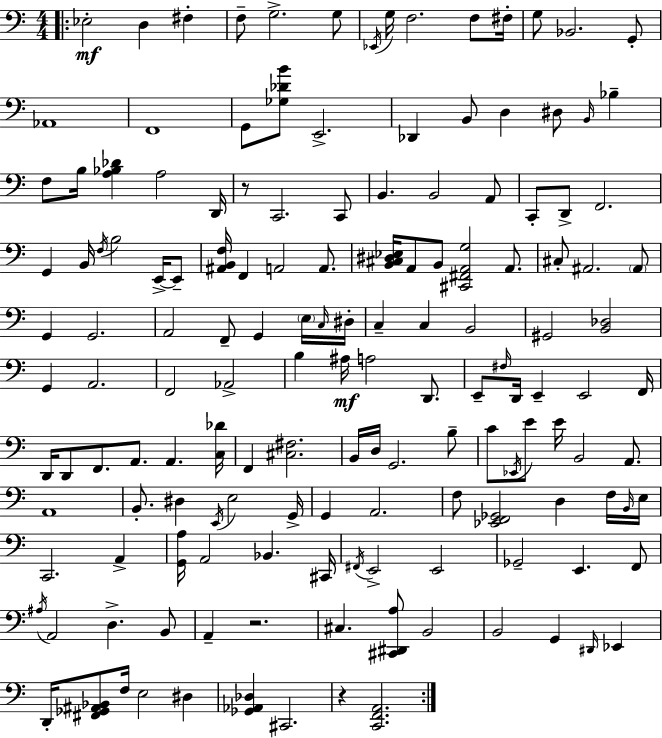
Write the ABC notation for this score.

X:1
T:
M:4/4
L:1/8
K:Am clef=bass
|: !mf!._E,4 D,2 .^F,2 | !tenuto!F, !accent!G,6 G, | {/_E,,/2} G,/2 F,6 F, .^F,/2 | G, _B,,6 .G,, |
_A,,8 | F,,8 | G,, [_G,_DB] !accent!E,,6 | _D,,2 B,, =D,2 ^D, {B,,/2} !tenuto!_B,2 |
F, B,/2 [A,_B,_D]2 A,4 =D,,/2 | z C,,6 C,, | B,,3 B,,4 A,, | .C,, !accent!D,, F,,6 |
G,,2 B,,/2 {/F,/2} B,4 !accent!E,,/2- !tenuto!E,, | [^A,,B,,F,]/2 F,,2 =A,,4 =A,,3/2 | [B,,^C,^D,_E,]/2 A,, B,, [^C,,^F,,A,,G,]4 A,,3/2 | .^C, ^A,,6 ^A,, |
G,,2 G,,6 | A,,4 !tenuto!F,, G,,2 E,/2 {C,/2} .^D,/2 | !tenuto!C,2 C,2 B,,4 | ^G,,4 [B,,_D,]4 |
G,,2 A,,6 | F,,4 !accent!_A,,4 | B,2 !mf!^A,/2 =A,4 D,,3/2 | !tenuto!E,, {^F,/2} D,,/2 !tenuto!E,,2 E,,4 =F,,/2 |
D,,/2 D,, F,,3/2 A,,3/2 A,,3 [C,_D]/2 | F,,2 [^C,^F,]6 | B,,/2 D,/2 G,,6 !tenuto!B, | C {/_E,,/2} =E =E/2 B,,4 A,,3/2 |
A,,8 | .B,,3/2 ^D,2 {/E,,/2} E,4 !accent!G,,/2 | G,,2 A,,6 | F, [_E,,F,,_G,,]4 D,2 F,/2 {B,,/2} =E,/2 |
C,,6 !accent!A,,2 | [G,,A,]/2 A,,4 _B,,3 ^C,,/2 | {/^F,,/2} !accent!E,,4 E,,4 | !tenuto!_G,,4 E,,3 F,, |
{/^A,/2} =A,,4 !accent!D,3 B,, | !tenuto!A,,2 z6 | ^C,3 [^C,,^D,,A,] B,,4 | B,,4 G,,2 {^D,,/2} _E,,2 |
.D,,/2 [^F,,_G,,^A,,_B,,] =F,/2 E,4 ^D,2 | [_G,,_A,,_D,]2 ^C,,6 | z2 [C,,F,,A,,]6 :|